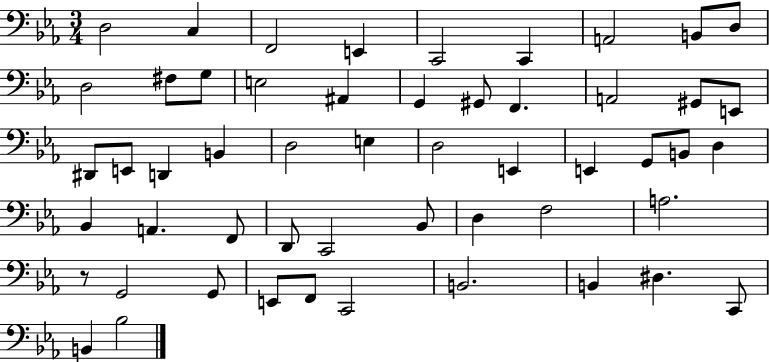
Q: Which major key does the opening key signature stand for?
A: Eb major